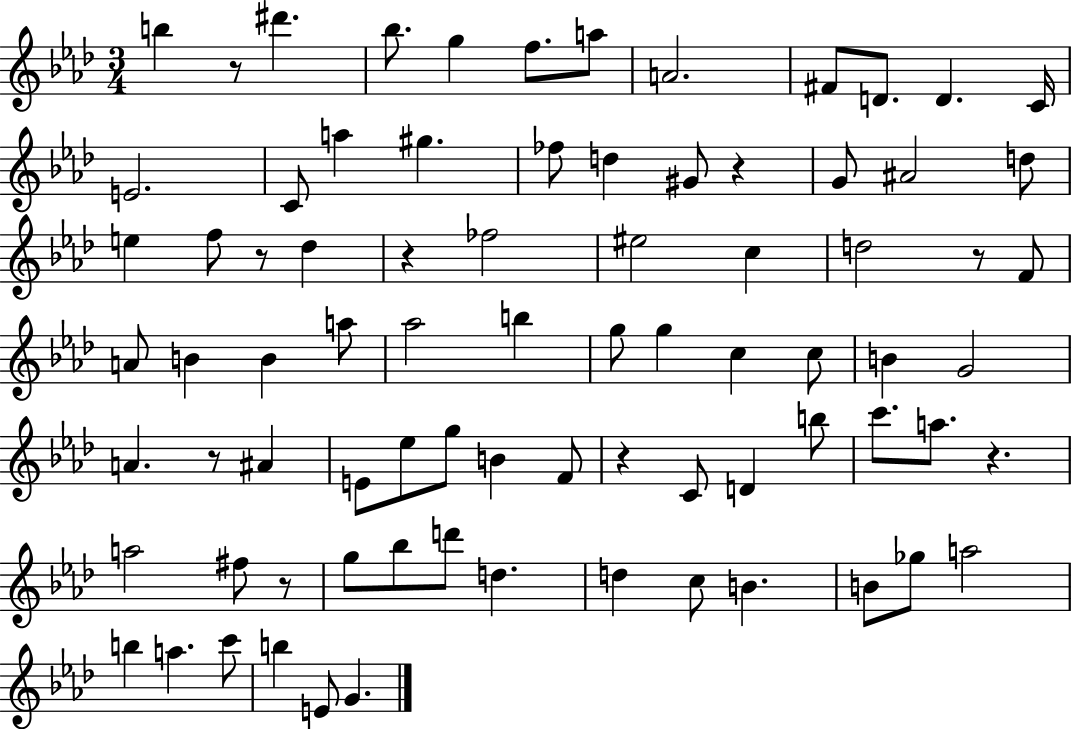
B5/q R/e D#6/q. Bb5/e. G5/q F5/e. A5/e A4/h. F#4/e D4/e. D4/q. C4/s E4/h. C4/e A5/q G#5/q. Fb5/e D5/q G#4/e R/q G4/e A#4/h D5/e E5/q F5/e R/e Db5/q R/q Fb5/h E#5/h C5/q D5/h R/e F4/e A4/e B4/q B4/q A5/e Ab5/h B5/q G5/e G5/q C5/q C5/e B4/q G4/h A4/q. R/e A#4/q E4/e Eb5/e G5/e B4/q F4/e R/q C4/e D4/q B5/e C6/e. A5/e. R/q. A5/h F#5/e R/e G5/e Bb5/e D6/e D5/q. D5/q C5/e B4/q. B4/e Gb5/e A5/h B5/q A5/q. C6/e B5/q E4/e G4/q.